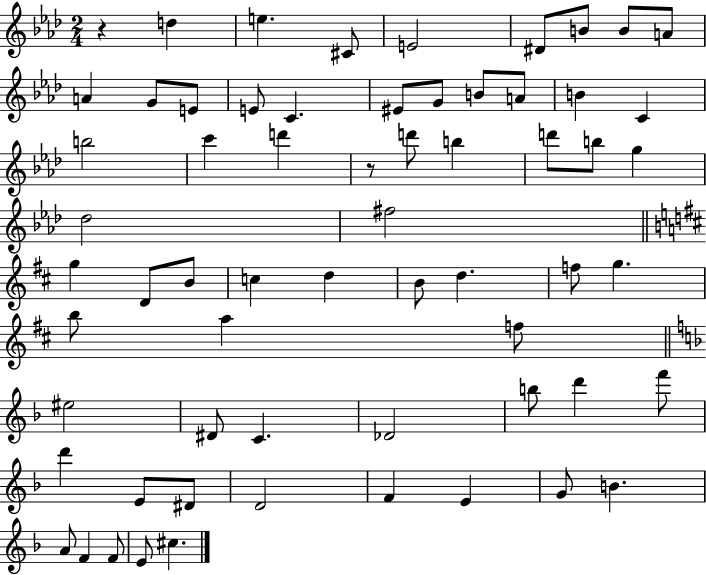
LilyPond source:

{
  \clef treble
  \numericTimeSignature
  \time 2/4
  \key aes \major
  r4 d''4 | e''4. cis'8 | e'2 | dis'8 b'8 b'8 a'8 | \break a'4 g'8 e'8 | e'8 c'4. | eis'8 g'8 b'8 a'8 | b'4 c'4 | \break b''2 | c'''4 d'''4 | r8 d'''8 b''4 | d'''8 b''8 g''4 | \break des''2 | fis''2 | \bar "||" \break \key d \major g''4 d'8 b'8 | c''4 d''4 | b'8 d''4. | f''8 g''4. | \break b''8 a''4 f''8 | \bar "||" \break \key f \major eis''2 | dis'8 c'4. | des'2 | b''8 d'''4 f'''8 | \break d'''4 e'8 dis'8 | d'2 | f'4 e'4 | g'8 b'4. | \break a'8 f'4 f'8 | e'8 cis''4. | \bar "|."
}